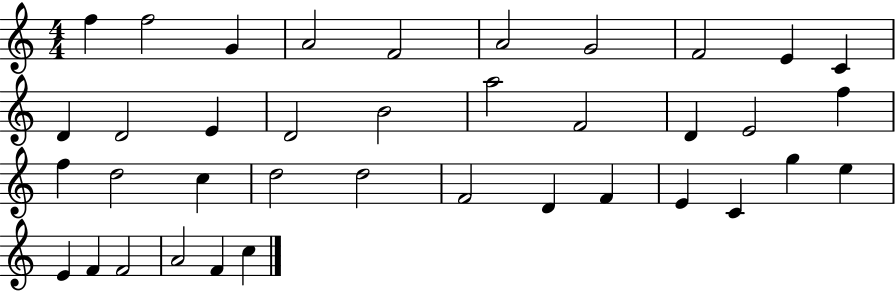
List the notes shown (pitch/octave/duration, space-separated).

F5/q F5/h G4/q A4/h F4/h A4/h G4/h F4/h E4/q C4/q D4/q D4/h E4/q D4/h B4/h A5/h F4/h D4/q E4/h F5/q F5/q D5/h C5/q D5/h D5/h F4/h D4/q F4/q E4/q C4/q G5/q E5/q E4/q F4/q F4/h A4/h F4/q C5/q